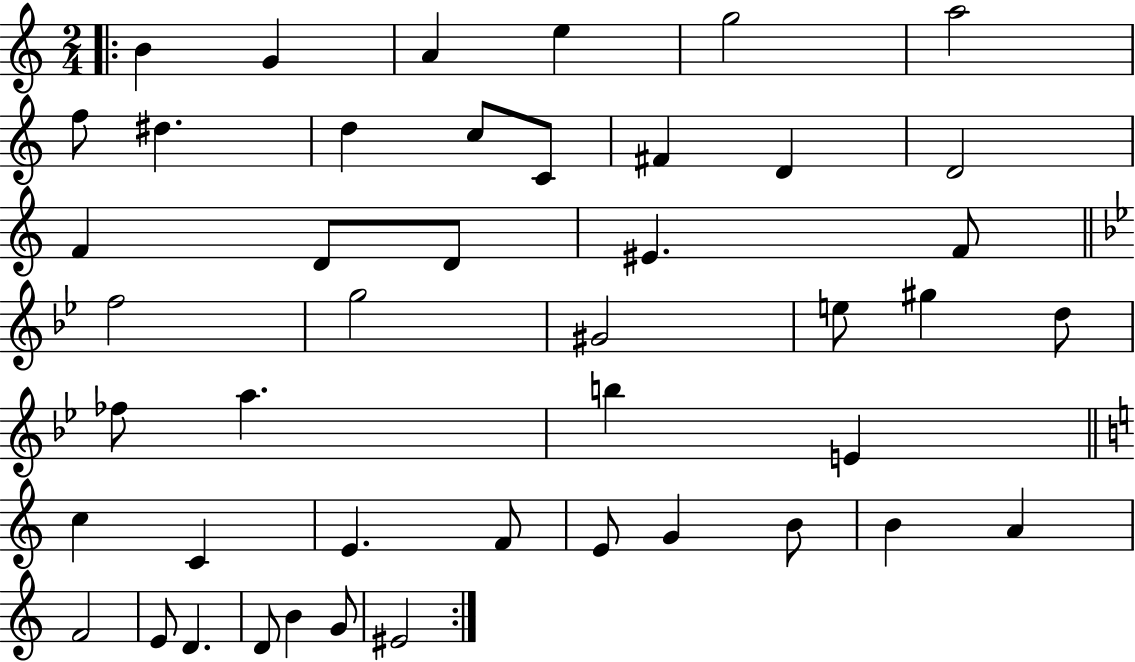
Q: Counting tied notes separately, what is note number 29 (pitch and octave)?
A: E4